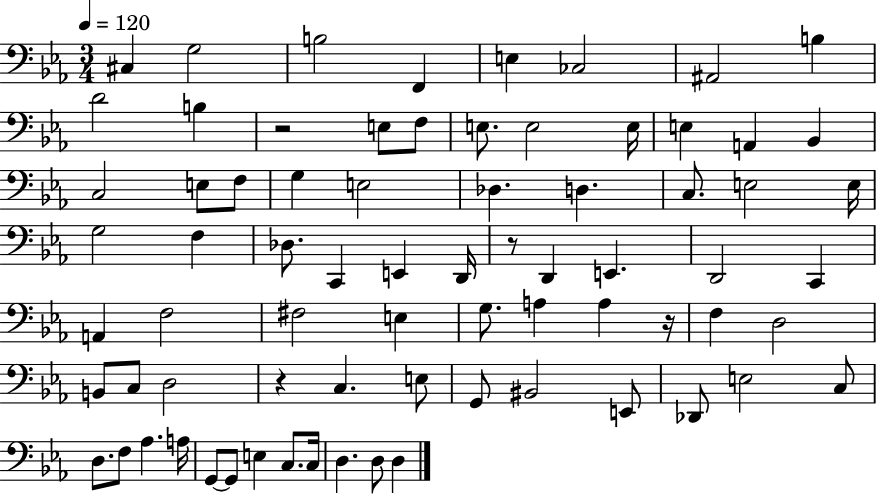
{
  \clef bass
  \numericTimeSignature
  \time 3/4
  \key ees \major
  \tempo 4 = 120
  cis4 g2 | b2 f,4 | e4 ces2 | ais,2 b4 | \break d'2 b4 | r2 e8 f8 | e8. e2 e16 | e4 a,4 bes,4 | \break c2 e8 f8 | g4 e2 | des4. d4. | c8. e2 e16 | \break g2 f4 | des8. c,4 e,4 d,16 | r8 d,4 e,4. | d,2 c,4 | \break a,4 f2 | fis2 e4 | g8. a4 a4 r16 | f4 d2 | \break b,8 c8 d2 | r4 c4. e8 | g,8 bis,2 e,8 | des,8 e2 c8 | \break d8. f8 aes4. a16 | g,8~ g,8 e4 c8. c16 | d4. d8 d4 | \bar "|."
}